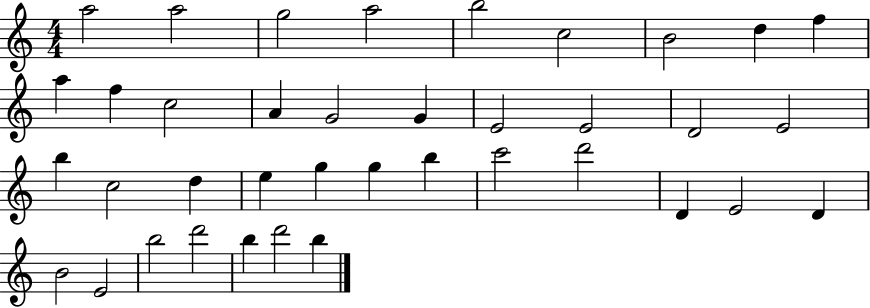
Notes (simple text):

A5/h A5/h G5/h A5/h B5/h C5/h B4/h D5/q F5/q A5/q F5/q C5/h A4/q G4/h G4/q E4/h E4/h D4/h E4/h B5/q C5/h D5/q E5/q G5/q G5/q B5/q C6/h D6/h D4/q E4/h D4/q B4/h E4/h B5/h D6/h B5/q D6/h B5/q